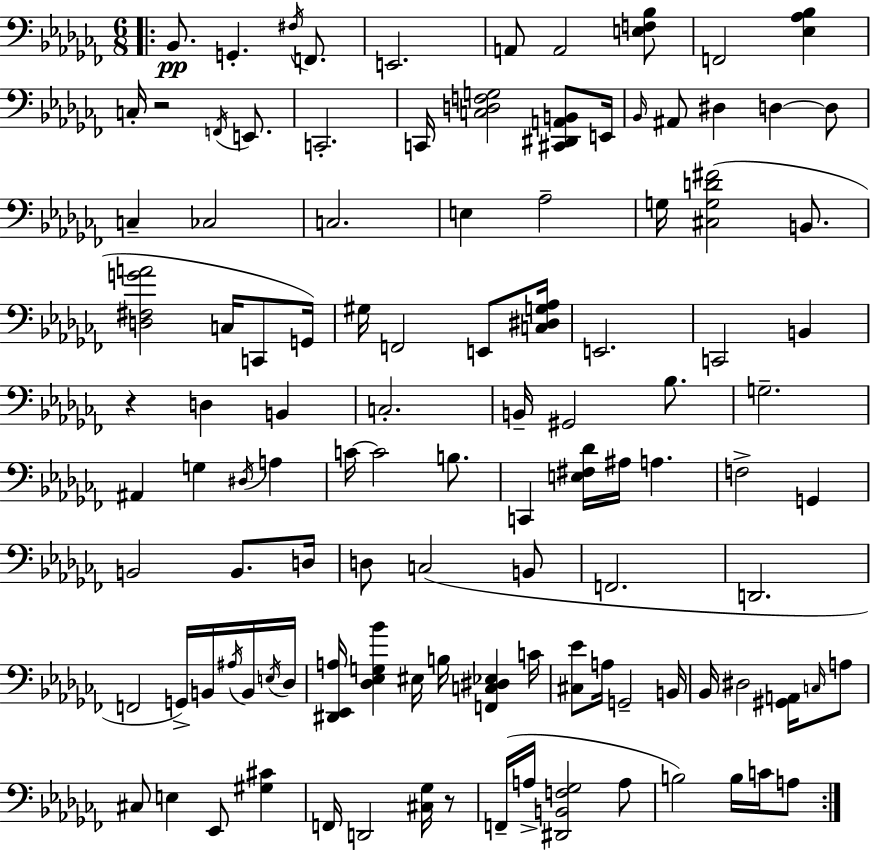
Bb2/e. G2/q. {F#3/s} F2/e. E2/h. A2/e A2/h [E3,F3,Bb3]/e F2/h [Eb3,Ab3,Bb3]/q C3/s R/h {F2/s} E2/e. C2/h. C2/s [C3,D3,F3,G3]/h [C#2,D#2,A2,B2]/e E2/s {Bb2/s} A#2/e D#3/q D3/q D3/e C3/q Cb3/h C3/h. E3/q Ab3/h G3/s [C#3,G3,D4,F#4]/h B2/e. [D3,F#3,G4,A4]/h C3/s C2/e G2/s G#3/s F2/h E2/e [C3,D#3,G3,Ab3]/s E2/h. C2/h B2/q R/q D3/q B2/q C3/h. B2/s G#2/h Bb3/e. G3/h. A#2/q G3/q {D#3/s} A3/q C4/s C4/h B3/e. C2/q [E3,F#3,Db4]/s A#3/s A3/q. F3/h G2/q B2/h B2/e. D3/s D3/e C3/h B2/e F2/h. D2/h. F2/h G2/s B2/s {A#3/s} B2/s {E3/s} Db3/s [D#2,Eb2,A3]/s [Db3,Eb3,G3,Bb4]/q E#3/s B3/s [F2,C3,D#3,Eb3]/q C4/s [C#3,Eb4]/e A3/s G2/h B2/s Bb2/s D#3/h [G#2,A2]/s {C3/s} A3/e C#3/e E3/q Eb2/e [G#3,C#4]/q F2/s D2/h [C#3,Gb3]/s R/e F2/s A3/s [D#2,B2,F3,Gb3]/h A3/e B3/h B3/s C4/s A3/e